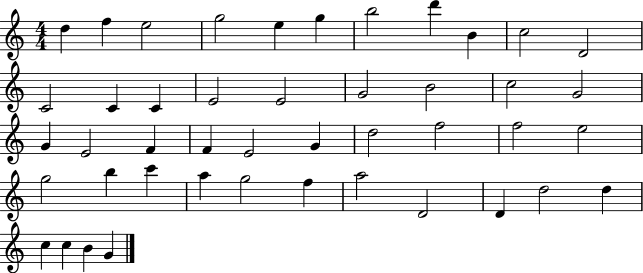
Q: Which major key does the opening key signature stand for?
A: C major